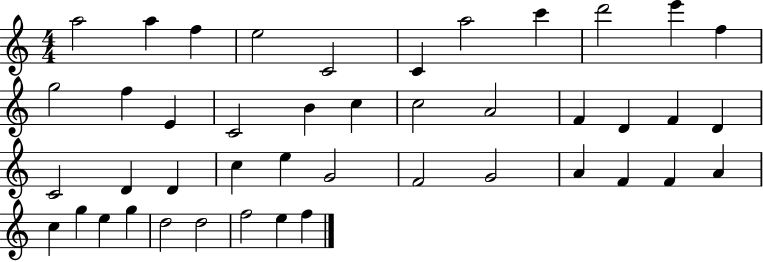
A5/h A5/q F5/q E5/h C4/h C4/q A5/h C6/q D6/h E6/q F5/q G5/h F5/q E4/q C4/h B4/q C5/q C5/h A4/h F4/q D4/q F4/q D4/q C4/h D4/q D4/q C5/q E5/q G4/h F4/h G4/h A4/q F4/q F4/q A4/q C5/q G5/q E5/q G5/q D5/h D5/h F5/h E5/q F5/q